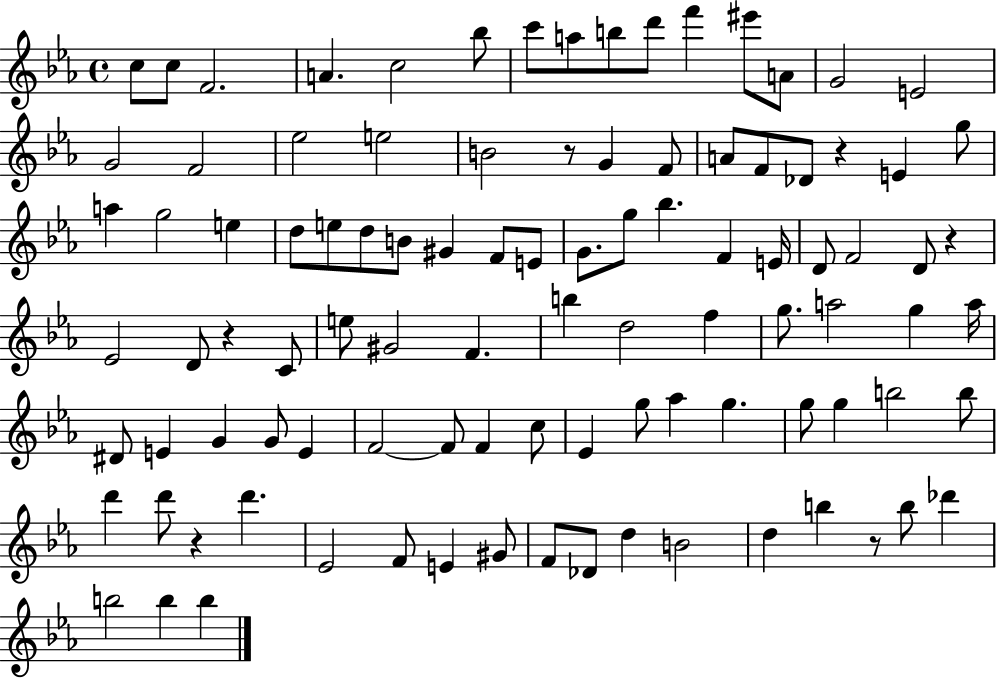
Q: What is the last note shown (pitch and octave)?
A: B5